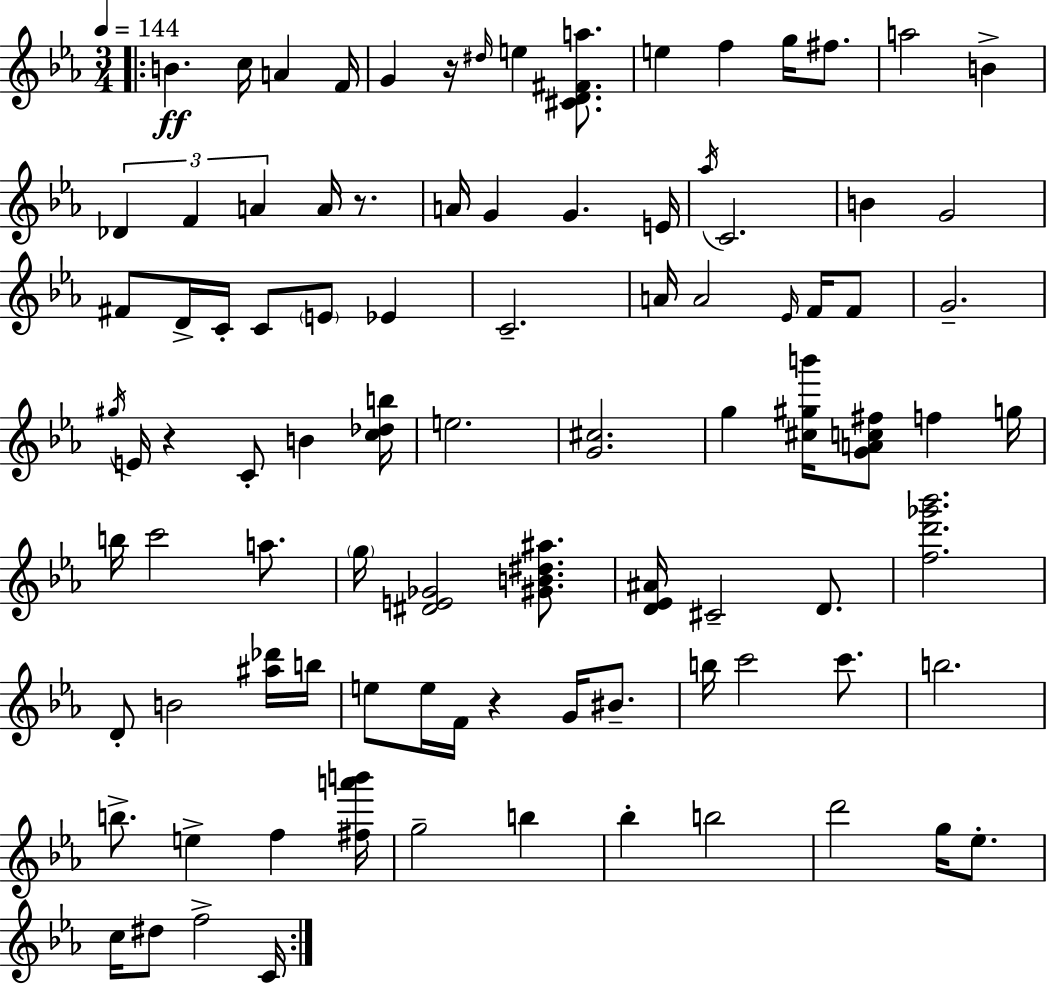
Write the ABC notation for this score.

X:1
T:
M:3/4
L:1/8
Q:1/4=144
K:Cm
|: !ff!=B3 c/2 =A2 F/2 | G2 z/2 {^d/2} =e2 [^C=D^F=a]3/2 | =e2 f2 g/2 ^f3/2 | =a4 !accent!=B2 |
(3_D2 F2 =A2 =A/2 z3/2 | =A/2 G2 G3 =E/2 | {/a/2} C6 | =B2 G4 |
^F !accent!D/2 .C/2 C =E _E2 | !tenuto!C6 | =A/2 =A4 {E/2} F/2 F | !tenuto!G6 |
{/^g/2} =E/2 z2 .C =B2 [c_d=b]/2 | =e6 | [G^c]6 | g2 [^c^g=b']/2 [=G=A=c^f] =f2 =g/2 |
=b/2 c'4 =a3/2 | g/2 [^D=E_G]4 [^G=B^d^a]3/2 | [DE^A]/2 !tenuto!^C4 D3/2 | [fd'_g'b']6 |
.D =B4 [^a_d']/2 =b/2 | =e =e/2 F/2 z2 G/2 !tenuto!^B3/2 | =b/2 c'4 c'3/2 | =b6 |
!accent!=b3/2 !accent!=e2 f2 [^f=a'=b']/2 | !tenuto!g4 =b2 | .b2 =b4 | d'4 g/2 .e3/2 |
c/2 ^d !accent!f4 C/2 :|